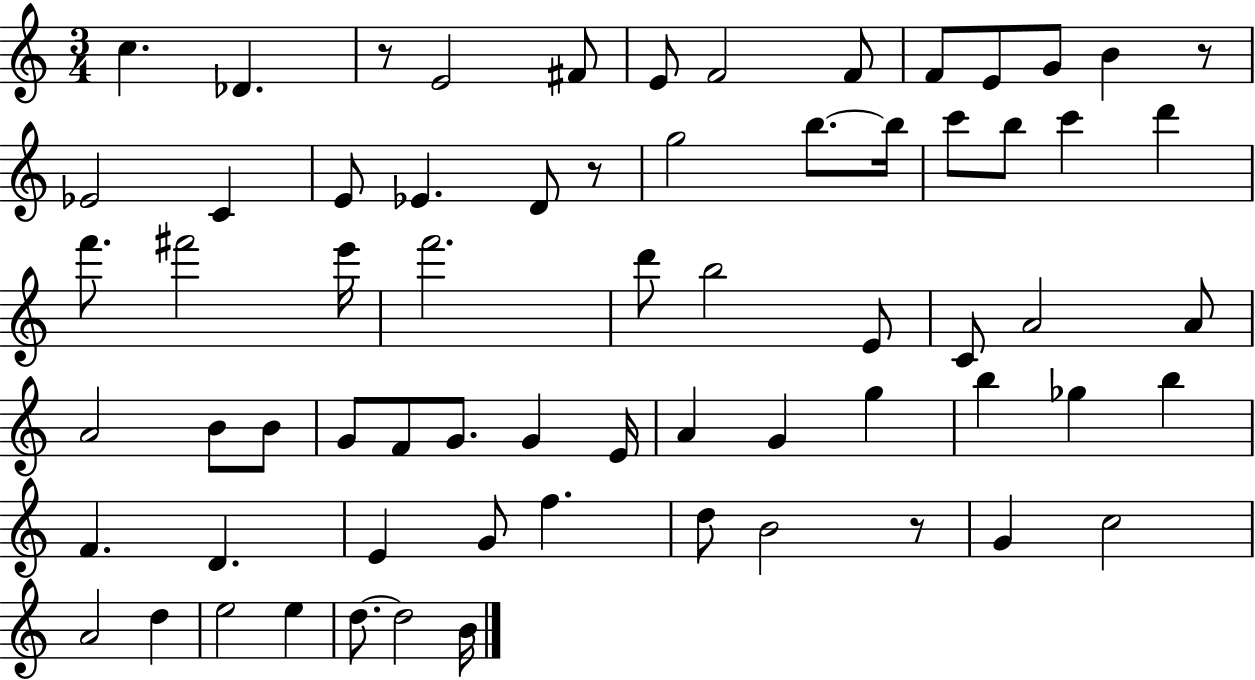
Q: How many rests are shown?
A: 4